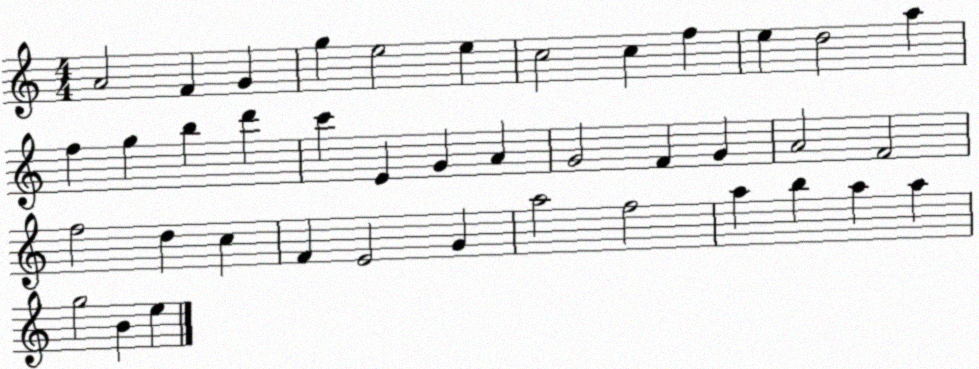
X:1
T:
M:4/4
L:1/8
K:C
A4 F2 G2 | g2 e4 e2 | c4 c2 f2 | e2 d4 a2 |
f2 g2 b2 d'2 | c'2 E2 G2 A2 | G4 F2 G2 | A4 F4 |
f4 d2 c2 | F2 E4 G2 | a4 f4 | a2 b2 a2 a2 |
g4 B2 e2 |]